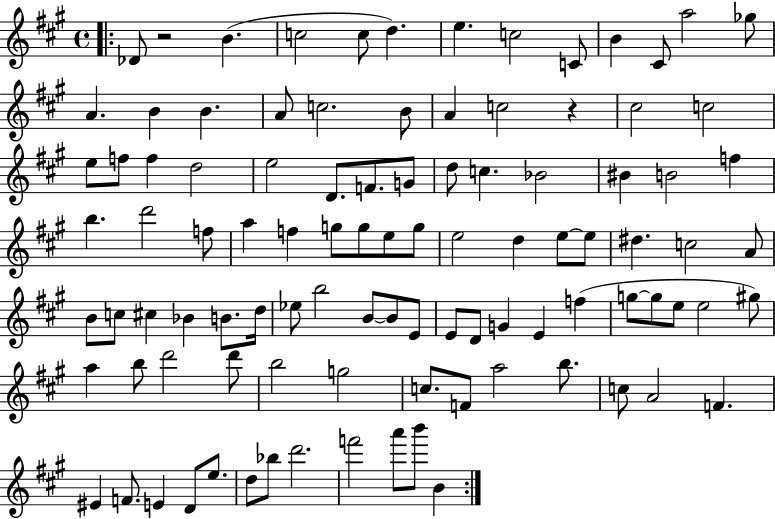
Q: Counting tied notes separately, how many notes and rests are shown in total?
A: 100